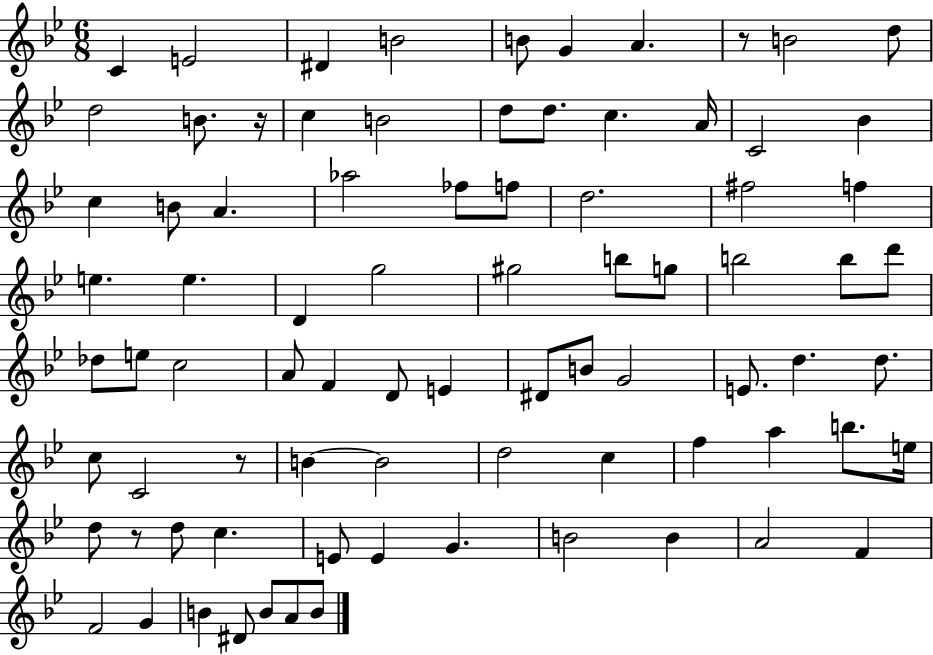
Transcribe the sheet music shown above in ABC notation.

X:1
T:
M:6/8
L:1/8
K:Bb
C2 =E4 | ^D2 =B4 | =B G2 A3 | z =B4 d |
d4 =B3/2 z/2 | c2 =B4 | d d3/2 c3 A/2 | C4 B2 |
c2 =B A3 | _a4 _f =f | d6 | ^f4 =f2 |
=e3 =e3 | D2 g4 | ^g4 =b =g | =b4 =b d' |
_d =e c4 | A F2 D =E2 | ^D =B G4 | =E3/2 d3 d3/2 |
c C4 z | =B2- =B4 | d4 c2 | f2 a2 =b3/2 =e/2 |
d z d c3 | =E =E2 G3 | =B4 =B2 | A4 F2 |
F4 G2 | =B2 ^D =B A =B |]